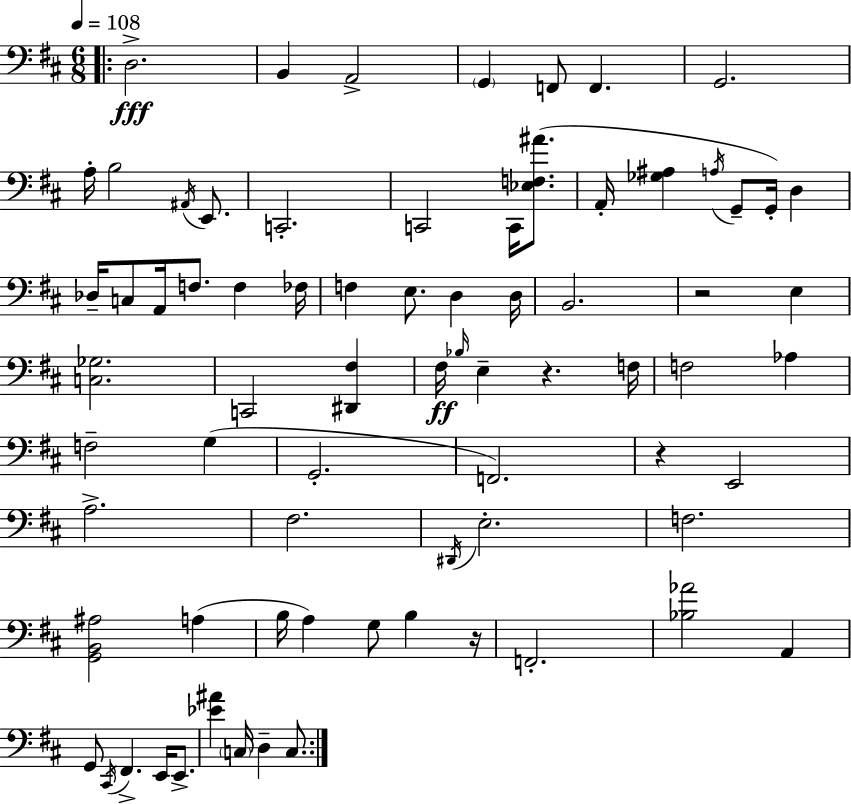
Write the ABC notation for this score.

X:1
T:
M:6/8
L:1/8
Q:1/4=108
K:D clef=bass
|: !fff!!accent!D,6 | B,,2 !accent!A,,4 | G,,2 =F,, =F,,3 | G,,6 |
.A,/2 B,4 {/^A,,/2} E,,3/2 | .=C,,6 | =C,,4 =C,,/2 ([_E,=F,^A]3/2 | .A,,/2 [_G,^A,]2 {/=A,/2} !tenuto!=G,, .=G,,/2) D,2 |
!tenuto!_D,/2 =C, A,,/2 =F,3/2 =F,2 _F,/2 | =F,2 E,3/2 D,2 D,/2 | B,,6 | z4 E,2 |
[=C,_G,]6 | =C,,4 [^D,,F,]2 | !ff!F,/2 {_B,/2} !tenuto!E,2 z3 =F,/2 | =F,4 _A,2 |
!tenuto!=F,4 (G,2 | .G,,6 | =F,,6) | z2 E,,4 |
!accent!A,6 | F,6 | {/^D,,/2} .E,6 | =F,6 |
[G,,B,,^A,]4 (=A,2 | B,/2 A,2) G, B,2 z/2 | .=F,,6 | [_B,_A]4 =A,,2 |
G,, {/C,,/2} !accent!F,,3 E,,/2 !accent!E,,3/2 | [_E^A]2 =C,/2 !tenuto!D,2 =C,3/2 :|